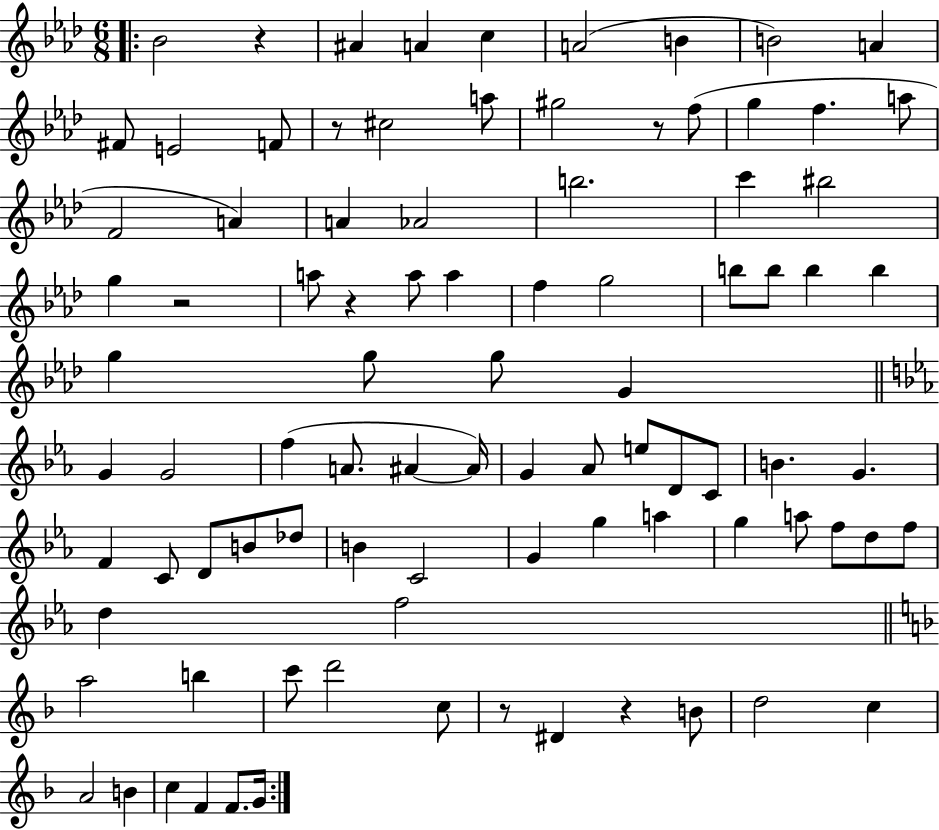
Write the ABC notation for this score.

X:1
T:
M:6/8
L:1/8
K:Ab
|: B4 z2 | ^A2 =A2 c2 | (=A4 =B2 | =B4) =A2 |
^F =E4 =F | z ^c4 =a | ^g4 z (f | g2 f3 =a |
F4 =A2) | =A2 _A4 | =b6 | c'2 ^b4 |
g2 z4 | =a z2 =a =a2 | f2 g4 | =b =b =b2 =b2 |
g2 g g G2 ||
K:Cm
G2 G4 | (f2 =A3/2 ^A2- ^A/2) | G2 A =e D C | =B3 G3 |
F2 C D =B _d | =B2 C4 | G2 g2 =a2 | g2 =a f d f |
d2 f4 ||
K:Dm
a4 =b2 | c' d'4 c | z ^D2 z2 =B | d4 c2 |
A4 =B2 | c2 F2 F3/2 G/2 :|